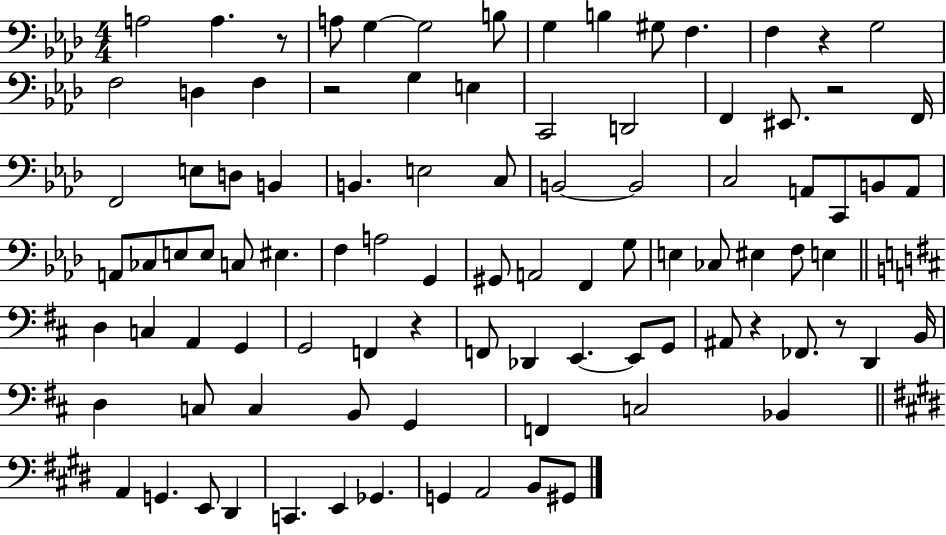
{
  \clef bass
  \numericTimeSignature
  \time 4/4
  \key aes \major
  a2 a4. r8 | a8 g4~ g2 b8 | g4 b4 gis8 f4. | f4 r4 g2 | \break f2 d4 f4 | r2 g4 e4 | c,2 d,2 | f,4 eis,8. r2 f,16 | \break f,2 e8 d8 b,4 | b,4. e2 c8 | b,2~ b,2 | c2 a,8 c,8 b,8 a,8 | \break a,8 ces8 e8 e8 c8 eis4. | f4 a2 g,4 | gis,8 a,2 f,4 g8 | e4 ces8 eis4 f8 e4 | \break \bar "||" \break \key d \major d4 c4 a,4 g,4 | g,2 f,4 r4 | f,8 des,4 e,4.~ e,8 g,8 | ais,8 r4 fes,8. r8 d,4 b,16 | \break d4 c8 c4 b,8 g,4 | f,4 c2 bes,4 | \bar "||" \break \key e \major a,4 g,4. e,8 dis,4 | c,4. e,4 ges,4. | g,4 a,2 b,8 gis,8 | \bar "|."
}